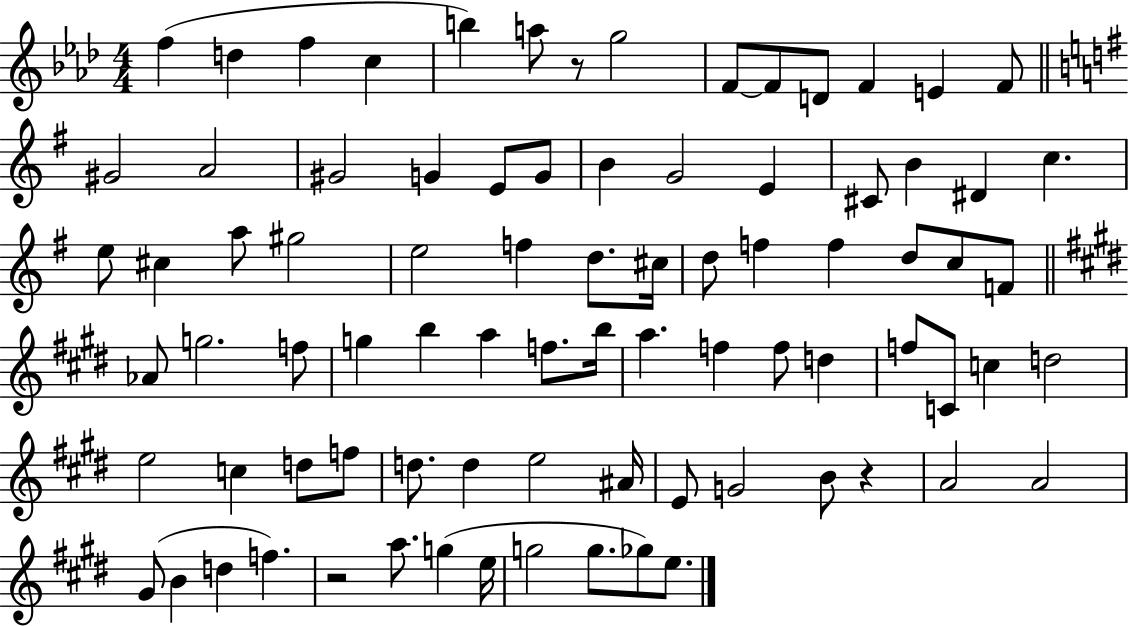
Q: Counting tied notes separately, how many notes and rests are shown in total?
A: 83